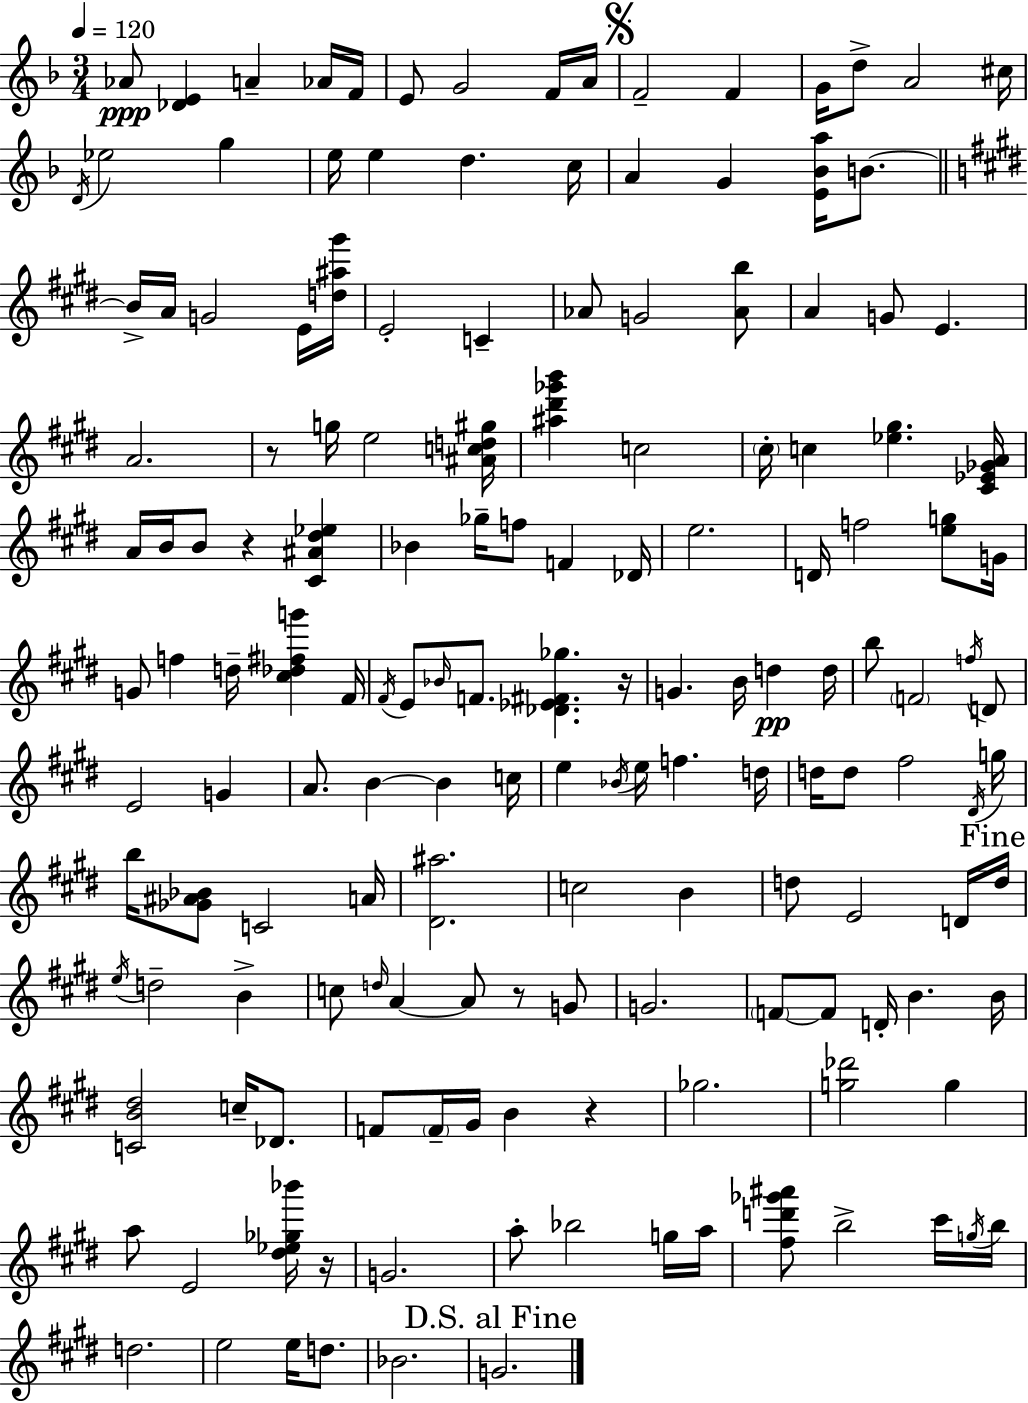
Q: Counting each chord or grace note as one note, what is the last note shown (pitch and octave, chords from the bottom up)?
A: G4